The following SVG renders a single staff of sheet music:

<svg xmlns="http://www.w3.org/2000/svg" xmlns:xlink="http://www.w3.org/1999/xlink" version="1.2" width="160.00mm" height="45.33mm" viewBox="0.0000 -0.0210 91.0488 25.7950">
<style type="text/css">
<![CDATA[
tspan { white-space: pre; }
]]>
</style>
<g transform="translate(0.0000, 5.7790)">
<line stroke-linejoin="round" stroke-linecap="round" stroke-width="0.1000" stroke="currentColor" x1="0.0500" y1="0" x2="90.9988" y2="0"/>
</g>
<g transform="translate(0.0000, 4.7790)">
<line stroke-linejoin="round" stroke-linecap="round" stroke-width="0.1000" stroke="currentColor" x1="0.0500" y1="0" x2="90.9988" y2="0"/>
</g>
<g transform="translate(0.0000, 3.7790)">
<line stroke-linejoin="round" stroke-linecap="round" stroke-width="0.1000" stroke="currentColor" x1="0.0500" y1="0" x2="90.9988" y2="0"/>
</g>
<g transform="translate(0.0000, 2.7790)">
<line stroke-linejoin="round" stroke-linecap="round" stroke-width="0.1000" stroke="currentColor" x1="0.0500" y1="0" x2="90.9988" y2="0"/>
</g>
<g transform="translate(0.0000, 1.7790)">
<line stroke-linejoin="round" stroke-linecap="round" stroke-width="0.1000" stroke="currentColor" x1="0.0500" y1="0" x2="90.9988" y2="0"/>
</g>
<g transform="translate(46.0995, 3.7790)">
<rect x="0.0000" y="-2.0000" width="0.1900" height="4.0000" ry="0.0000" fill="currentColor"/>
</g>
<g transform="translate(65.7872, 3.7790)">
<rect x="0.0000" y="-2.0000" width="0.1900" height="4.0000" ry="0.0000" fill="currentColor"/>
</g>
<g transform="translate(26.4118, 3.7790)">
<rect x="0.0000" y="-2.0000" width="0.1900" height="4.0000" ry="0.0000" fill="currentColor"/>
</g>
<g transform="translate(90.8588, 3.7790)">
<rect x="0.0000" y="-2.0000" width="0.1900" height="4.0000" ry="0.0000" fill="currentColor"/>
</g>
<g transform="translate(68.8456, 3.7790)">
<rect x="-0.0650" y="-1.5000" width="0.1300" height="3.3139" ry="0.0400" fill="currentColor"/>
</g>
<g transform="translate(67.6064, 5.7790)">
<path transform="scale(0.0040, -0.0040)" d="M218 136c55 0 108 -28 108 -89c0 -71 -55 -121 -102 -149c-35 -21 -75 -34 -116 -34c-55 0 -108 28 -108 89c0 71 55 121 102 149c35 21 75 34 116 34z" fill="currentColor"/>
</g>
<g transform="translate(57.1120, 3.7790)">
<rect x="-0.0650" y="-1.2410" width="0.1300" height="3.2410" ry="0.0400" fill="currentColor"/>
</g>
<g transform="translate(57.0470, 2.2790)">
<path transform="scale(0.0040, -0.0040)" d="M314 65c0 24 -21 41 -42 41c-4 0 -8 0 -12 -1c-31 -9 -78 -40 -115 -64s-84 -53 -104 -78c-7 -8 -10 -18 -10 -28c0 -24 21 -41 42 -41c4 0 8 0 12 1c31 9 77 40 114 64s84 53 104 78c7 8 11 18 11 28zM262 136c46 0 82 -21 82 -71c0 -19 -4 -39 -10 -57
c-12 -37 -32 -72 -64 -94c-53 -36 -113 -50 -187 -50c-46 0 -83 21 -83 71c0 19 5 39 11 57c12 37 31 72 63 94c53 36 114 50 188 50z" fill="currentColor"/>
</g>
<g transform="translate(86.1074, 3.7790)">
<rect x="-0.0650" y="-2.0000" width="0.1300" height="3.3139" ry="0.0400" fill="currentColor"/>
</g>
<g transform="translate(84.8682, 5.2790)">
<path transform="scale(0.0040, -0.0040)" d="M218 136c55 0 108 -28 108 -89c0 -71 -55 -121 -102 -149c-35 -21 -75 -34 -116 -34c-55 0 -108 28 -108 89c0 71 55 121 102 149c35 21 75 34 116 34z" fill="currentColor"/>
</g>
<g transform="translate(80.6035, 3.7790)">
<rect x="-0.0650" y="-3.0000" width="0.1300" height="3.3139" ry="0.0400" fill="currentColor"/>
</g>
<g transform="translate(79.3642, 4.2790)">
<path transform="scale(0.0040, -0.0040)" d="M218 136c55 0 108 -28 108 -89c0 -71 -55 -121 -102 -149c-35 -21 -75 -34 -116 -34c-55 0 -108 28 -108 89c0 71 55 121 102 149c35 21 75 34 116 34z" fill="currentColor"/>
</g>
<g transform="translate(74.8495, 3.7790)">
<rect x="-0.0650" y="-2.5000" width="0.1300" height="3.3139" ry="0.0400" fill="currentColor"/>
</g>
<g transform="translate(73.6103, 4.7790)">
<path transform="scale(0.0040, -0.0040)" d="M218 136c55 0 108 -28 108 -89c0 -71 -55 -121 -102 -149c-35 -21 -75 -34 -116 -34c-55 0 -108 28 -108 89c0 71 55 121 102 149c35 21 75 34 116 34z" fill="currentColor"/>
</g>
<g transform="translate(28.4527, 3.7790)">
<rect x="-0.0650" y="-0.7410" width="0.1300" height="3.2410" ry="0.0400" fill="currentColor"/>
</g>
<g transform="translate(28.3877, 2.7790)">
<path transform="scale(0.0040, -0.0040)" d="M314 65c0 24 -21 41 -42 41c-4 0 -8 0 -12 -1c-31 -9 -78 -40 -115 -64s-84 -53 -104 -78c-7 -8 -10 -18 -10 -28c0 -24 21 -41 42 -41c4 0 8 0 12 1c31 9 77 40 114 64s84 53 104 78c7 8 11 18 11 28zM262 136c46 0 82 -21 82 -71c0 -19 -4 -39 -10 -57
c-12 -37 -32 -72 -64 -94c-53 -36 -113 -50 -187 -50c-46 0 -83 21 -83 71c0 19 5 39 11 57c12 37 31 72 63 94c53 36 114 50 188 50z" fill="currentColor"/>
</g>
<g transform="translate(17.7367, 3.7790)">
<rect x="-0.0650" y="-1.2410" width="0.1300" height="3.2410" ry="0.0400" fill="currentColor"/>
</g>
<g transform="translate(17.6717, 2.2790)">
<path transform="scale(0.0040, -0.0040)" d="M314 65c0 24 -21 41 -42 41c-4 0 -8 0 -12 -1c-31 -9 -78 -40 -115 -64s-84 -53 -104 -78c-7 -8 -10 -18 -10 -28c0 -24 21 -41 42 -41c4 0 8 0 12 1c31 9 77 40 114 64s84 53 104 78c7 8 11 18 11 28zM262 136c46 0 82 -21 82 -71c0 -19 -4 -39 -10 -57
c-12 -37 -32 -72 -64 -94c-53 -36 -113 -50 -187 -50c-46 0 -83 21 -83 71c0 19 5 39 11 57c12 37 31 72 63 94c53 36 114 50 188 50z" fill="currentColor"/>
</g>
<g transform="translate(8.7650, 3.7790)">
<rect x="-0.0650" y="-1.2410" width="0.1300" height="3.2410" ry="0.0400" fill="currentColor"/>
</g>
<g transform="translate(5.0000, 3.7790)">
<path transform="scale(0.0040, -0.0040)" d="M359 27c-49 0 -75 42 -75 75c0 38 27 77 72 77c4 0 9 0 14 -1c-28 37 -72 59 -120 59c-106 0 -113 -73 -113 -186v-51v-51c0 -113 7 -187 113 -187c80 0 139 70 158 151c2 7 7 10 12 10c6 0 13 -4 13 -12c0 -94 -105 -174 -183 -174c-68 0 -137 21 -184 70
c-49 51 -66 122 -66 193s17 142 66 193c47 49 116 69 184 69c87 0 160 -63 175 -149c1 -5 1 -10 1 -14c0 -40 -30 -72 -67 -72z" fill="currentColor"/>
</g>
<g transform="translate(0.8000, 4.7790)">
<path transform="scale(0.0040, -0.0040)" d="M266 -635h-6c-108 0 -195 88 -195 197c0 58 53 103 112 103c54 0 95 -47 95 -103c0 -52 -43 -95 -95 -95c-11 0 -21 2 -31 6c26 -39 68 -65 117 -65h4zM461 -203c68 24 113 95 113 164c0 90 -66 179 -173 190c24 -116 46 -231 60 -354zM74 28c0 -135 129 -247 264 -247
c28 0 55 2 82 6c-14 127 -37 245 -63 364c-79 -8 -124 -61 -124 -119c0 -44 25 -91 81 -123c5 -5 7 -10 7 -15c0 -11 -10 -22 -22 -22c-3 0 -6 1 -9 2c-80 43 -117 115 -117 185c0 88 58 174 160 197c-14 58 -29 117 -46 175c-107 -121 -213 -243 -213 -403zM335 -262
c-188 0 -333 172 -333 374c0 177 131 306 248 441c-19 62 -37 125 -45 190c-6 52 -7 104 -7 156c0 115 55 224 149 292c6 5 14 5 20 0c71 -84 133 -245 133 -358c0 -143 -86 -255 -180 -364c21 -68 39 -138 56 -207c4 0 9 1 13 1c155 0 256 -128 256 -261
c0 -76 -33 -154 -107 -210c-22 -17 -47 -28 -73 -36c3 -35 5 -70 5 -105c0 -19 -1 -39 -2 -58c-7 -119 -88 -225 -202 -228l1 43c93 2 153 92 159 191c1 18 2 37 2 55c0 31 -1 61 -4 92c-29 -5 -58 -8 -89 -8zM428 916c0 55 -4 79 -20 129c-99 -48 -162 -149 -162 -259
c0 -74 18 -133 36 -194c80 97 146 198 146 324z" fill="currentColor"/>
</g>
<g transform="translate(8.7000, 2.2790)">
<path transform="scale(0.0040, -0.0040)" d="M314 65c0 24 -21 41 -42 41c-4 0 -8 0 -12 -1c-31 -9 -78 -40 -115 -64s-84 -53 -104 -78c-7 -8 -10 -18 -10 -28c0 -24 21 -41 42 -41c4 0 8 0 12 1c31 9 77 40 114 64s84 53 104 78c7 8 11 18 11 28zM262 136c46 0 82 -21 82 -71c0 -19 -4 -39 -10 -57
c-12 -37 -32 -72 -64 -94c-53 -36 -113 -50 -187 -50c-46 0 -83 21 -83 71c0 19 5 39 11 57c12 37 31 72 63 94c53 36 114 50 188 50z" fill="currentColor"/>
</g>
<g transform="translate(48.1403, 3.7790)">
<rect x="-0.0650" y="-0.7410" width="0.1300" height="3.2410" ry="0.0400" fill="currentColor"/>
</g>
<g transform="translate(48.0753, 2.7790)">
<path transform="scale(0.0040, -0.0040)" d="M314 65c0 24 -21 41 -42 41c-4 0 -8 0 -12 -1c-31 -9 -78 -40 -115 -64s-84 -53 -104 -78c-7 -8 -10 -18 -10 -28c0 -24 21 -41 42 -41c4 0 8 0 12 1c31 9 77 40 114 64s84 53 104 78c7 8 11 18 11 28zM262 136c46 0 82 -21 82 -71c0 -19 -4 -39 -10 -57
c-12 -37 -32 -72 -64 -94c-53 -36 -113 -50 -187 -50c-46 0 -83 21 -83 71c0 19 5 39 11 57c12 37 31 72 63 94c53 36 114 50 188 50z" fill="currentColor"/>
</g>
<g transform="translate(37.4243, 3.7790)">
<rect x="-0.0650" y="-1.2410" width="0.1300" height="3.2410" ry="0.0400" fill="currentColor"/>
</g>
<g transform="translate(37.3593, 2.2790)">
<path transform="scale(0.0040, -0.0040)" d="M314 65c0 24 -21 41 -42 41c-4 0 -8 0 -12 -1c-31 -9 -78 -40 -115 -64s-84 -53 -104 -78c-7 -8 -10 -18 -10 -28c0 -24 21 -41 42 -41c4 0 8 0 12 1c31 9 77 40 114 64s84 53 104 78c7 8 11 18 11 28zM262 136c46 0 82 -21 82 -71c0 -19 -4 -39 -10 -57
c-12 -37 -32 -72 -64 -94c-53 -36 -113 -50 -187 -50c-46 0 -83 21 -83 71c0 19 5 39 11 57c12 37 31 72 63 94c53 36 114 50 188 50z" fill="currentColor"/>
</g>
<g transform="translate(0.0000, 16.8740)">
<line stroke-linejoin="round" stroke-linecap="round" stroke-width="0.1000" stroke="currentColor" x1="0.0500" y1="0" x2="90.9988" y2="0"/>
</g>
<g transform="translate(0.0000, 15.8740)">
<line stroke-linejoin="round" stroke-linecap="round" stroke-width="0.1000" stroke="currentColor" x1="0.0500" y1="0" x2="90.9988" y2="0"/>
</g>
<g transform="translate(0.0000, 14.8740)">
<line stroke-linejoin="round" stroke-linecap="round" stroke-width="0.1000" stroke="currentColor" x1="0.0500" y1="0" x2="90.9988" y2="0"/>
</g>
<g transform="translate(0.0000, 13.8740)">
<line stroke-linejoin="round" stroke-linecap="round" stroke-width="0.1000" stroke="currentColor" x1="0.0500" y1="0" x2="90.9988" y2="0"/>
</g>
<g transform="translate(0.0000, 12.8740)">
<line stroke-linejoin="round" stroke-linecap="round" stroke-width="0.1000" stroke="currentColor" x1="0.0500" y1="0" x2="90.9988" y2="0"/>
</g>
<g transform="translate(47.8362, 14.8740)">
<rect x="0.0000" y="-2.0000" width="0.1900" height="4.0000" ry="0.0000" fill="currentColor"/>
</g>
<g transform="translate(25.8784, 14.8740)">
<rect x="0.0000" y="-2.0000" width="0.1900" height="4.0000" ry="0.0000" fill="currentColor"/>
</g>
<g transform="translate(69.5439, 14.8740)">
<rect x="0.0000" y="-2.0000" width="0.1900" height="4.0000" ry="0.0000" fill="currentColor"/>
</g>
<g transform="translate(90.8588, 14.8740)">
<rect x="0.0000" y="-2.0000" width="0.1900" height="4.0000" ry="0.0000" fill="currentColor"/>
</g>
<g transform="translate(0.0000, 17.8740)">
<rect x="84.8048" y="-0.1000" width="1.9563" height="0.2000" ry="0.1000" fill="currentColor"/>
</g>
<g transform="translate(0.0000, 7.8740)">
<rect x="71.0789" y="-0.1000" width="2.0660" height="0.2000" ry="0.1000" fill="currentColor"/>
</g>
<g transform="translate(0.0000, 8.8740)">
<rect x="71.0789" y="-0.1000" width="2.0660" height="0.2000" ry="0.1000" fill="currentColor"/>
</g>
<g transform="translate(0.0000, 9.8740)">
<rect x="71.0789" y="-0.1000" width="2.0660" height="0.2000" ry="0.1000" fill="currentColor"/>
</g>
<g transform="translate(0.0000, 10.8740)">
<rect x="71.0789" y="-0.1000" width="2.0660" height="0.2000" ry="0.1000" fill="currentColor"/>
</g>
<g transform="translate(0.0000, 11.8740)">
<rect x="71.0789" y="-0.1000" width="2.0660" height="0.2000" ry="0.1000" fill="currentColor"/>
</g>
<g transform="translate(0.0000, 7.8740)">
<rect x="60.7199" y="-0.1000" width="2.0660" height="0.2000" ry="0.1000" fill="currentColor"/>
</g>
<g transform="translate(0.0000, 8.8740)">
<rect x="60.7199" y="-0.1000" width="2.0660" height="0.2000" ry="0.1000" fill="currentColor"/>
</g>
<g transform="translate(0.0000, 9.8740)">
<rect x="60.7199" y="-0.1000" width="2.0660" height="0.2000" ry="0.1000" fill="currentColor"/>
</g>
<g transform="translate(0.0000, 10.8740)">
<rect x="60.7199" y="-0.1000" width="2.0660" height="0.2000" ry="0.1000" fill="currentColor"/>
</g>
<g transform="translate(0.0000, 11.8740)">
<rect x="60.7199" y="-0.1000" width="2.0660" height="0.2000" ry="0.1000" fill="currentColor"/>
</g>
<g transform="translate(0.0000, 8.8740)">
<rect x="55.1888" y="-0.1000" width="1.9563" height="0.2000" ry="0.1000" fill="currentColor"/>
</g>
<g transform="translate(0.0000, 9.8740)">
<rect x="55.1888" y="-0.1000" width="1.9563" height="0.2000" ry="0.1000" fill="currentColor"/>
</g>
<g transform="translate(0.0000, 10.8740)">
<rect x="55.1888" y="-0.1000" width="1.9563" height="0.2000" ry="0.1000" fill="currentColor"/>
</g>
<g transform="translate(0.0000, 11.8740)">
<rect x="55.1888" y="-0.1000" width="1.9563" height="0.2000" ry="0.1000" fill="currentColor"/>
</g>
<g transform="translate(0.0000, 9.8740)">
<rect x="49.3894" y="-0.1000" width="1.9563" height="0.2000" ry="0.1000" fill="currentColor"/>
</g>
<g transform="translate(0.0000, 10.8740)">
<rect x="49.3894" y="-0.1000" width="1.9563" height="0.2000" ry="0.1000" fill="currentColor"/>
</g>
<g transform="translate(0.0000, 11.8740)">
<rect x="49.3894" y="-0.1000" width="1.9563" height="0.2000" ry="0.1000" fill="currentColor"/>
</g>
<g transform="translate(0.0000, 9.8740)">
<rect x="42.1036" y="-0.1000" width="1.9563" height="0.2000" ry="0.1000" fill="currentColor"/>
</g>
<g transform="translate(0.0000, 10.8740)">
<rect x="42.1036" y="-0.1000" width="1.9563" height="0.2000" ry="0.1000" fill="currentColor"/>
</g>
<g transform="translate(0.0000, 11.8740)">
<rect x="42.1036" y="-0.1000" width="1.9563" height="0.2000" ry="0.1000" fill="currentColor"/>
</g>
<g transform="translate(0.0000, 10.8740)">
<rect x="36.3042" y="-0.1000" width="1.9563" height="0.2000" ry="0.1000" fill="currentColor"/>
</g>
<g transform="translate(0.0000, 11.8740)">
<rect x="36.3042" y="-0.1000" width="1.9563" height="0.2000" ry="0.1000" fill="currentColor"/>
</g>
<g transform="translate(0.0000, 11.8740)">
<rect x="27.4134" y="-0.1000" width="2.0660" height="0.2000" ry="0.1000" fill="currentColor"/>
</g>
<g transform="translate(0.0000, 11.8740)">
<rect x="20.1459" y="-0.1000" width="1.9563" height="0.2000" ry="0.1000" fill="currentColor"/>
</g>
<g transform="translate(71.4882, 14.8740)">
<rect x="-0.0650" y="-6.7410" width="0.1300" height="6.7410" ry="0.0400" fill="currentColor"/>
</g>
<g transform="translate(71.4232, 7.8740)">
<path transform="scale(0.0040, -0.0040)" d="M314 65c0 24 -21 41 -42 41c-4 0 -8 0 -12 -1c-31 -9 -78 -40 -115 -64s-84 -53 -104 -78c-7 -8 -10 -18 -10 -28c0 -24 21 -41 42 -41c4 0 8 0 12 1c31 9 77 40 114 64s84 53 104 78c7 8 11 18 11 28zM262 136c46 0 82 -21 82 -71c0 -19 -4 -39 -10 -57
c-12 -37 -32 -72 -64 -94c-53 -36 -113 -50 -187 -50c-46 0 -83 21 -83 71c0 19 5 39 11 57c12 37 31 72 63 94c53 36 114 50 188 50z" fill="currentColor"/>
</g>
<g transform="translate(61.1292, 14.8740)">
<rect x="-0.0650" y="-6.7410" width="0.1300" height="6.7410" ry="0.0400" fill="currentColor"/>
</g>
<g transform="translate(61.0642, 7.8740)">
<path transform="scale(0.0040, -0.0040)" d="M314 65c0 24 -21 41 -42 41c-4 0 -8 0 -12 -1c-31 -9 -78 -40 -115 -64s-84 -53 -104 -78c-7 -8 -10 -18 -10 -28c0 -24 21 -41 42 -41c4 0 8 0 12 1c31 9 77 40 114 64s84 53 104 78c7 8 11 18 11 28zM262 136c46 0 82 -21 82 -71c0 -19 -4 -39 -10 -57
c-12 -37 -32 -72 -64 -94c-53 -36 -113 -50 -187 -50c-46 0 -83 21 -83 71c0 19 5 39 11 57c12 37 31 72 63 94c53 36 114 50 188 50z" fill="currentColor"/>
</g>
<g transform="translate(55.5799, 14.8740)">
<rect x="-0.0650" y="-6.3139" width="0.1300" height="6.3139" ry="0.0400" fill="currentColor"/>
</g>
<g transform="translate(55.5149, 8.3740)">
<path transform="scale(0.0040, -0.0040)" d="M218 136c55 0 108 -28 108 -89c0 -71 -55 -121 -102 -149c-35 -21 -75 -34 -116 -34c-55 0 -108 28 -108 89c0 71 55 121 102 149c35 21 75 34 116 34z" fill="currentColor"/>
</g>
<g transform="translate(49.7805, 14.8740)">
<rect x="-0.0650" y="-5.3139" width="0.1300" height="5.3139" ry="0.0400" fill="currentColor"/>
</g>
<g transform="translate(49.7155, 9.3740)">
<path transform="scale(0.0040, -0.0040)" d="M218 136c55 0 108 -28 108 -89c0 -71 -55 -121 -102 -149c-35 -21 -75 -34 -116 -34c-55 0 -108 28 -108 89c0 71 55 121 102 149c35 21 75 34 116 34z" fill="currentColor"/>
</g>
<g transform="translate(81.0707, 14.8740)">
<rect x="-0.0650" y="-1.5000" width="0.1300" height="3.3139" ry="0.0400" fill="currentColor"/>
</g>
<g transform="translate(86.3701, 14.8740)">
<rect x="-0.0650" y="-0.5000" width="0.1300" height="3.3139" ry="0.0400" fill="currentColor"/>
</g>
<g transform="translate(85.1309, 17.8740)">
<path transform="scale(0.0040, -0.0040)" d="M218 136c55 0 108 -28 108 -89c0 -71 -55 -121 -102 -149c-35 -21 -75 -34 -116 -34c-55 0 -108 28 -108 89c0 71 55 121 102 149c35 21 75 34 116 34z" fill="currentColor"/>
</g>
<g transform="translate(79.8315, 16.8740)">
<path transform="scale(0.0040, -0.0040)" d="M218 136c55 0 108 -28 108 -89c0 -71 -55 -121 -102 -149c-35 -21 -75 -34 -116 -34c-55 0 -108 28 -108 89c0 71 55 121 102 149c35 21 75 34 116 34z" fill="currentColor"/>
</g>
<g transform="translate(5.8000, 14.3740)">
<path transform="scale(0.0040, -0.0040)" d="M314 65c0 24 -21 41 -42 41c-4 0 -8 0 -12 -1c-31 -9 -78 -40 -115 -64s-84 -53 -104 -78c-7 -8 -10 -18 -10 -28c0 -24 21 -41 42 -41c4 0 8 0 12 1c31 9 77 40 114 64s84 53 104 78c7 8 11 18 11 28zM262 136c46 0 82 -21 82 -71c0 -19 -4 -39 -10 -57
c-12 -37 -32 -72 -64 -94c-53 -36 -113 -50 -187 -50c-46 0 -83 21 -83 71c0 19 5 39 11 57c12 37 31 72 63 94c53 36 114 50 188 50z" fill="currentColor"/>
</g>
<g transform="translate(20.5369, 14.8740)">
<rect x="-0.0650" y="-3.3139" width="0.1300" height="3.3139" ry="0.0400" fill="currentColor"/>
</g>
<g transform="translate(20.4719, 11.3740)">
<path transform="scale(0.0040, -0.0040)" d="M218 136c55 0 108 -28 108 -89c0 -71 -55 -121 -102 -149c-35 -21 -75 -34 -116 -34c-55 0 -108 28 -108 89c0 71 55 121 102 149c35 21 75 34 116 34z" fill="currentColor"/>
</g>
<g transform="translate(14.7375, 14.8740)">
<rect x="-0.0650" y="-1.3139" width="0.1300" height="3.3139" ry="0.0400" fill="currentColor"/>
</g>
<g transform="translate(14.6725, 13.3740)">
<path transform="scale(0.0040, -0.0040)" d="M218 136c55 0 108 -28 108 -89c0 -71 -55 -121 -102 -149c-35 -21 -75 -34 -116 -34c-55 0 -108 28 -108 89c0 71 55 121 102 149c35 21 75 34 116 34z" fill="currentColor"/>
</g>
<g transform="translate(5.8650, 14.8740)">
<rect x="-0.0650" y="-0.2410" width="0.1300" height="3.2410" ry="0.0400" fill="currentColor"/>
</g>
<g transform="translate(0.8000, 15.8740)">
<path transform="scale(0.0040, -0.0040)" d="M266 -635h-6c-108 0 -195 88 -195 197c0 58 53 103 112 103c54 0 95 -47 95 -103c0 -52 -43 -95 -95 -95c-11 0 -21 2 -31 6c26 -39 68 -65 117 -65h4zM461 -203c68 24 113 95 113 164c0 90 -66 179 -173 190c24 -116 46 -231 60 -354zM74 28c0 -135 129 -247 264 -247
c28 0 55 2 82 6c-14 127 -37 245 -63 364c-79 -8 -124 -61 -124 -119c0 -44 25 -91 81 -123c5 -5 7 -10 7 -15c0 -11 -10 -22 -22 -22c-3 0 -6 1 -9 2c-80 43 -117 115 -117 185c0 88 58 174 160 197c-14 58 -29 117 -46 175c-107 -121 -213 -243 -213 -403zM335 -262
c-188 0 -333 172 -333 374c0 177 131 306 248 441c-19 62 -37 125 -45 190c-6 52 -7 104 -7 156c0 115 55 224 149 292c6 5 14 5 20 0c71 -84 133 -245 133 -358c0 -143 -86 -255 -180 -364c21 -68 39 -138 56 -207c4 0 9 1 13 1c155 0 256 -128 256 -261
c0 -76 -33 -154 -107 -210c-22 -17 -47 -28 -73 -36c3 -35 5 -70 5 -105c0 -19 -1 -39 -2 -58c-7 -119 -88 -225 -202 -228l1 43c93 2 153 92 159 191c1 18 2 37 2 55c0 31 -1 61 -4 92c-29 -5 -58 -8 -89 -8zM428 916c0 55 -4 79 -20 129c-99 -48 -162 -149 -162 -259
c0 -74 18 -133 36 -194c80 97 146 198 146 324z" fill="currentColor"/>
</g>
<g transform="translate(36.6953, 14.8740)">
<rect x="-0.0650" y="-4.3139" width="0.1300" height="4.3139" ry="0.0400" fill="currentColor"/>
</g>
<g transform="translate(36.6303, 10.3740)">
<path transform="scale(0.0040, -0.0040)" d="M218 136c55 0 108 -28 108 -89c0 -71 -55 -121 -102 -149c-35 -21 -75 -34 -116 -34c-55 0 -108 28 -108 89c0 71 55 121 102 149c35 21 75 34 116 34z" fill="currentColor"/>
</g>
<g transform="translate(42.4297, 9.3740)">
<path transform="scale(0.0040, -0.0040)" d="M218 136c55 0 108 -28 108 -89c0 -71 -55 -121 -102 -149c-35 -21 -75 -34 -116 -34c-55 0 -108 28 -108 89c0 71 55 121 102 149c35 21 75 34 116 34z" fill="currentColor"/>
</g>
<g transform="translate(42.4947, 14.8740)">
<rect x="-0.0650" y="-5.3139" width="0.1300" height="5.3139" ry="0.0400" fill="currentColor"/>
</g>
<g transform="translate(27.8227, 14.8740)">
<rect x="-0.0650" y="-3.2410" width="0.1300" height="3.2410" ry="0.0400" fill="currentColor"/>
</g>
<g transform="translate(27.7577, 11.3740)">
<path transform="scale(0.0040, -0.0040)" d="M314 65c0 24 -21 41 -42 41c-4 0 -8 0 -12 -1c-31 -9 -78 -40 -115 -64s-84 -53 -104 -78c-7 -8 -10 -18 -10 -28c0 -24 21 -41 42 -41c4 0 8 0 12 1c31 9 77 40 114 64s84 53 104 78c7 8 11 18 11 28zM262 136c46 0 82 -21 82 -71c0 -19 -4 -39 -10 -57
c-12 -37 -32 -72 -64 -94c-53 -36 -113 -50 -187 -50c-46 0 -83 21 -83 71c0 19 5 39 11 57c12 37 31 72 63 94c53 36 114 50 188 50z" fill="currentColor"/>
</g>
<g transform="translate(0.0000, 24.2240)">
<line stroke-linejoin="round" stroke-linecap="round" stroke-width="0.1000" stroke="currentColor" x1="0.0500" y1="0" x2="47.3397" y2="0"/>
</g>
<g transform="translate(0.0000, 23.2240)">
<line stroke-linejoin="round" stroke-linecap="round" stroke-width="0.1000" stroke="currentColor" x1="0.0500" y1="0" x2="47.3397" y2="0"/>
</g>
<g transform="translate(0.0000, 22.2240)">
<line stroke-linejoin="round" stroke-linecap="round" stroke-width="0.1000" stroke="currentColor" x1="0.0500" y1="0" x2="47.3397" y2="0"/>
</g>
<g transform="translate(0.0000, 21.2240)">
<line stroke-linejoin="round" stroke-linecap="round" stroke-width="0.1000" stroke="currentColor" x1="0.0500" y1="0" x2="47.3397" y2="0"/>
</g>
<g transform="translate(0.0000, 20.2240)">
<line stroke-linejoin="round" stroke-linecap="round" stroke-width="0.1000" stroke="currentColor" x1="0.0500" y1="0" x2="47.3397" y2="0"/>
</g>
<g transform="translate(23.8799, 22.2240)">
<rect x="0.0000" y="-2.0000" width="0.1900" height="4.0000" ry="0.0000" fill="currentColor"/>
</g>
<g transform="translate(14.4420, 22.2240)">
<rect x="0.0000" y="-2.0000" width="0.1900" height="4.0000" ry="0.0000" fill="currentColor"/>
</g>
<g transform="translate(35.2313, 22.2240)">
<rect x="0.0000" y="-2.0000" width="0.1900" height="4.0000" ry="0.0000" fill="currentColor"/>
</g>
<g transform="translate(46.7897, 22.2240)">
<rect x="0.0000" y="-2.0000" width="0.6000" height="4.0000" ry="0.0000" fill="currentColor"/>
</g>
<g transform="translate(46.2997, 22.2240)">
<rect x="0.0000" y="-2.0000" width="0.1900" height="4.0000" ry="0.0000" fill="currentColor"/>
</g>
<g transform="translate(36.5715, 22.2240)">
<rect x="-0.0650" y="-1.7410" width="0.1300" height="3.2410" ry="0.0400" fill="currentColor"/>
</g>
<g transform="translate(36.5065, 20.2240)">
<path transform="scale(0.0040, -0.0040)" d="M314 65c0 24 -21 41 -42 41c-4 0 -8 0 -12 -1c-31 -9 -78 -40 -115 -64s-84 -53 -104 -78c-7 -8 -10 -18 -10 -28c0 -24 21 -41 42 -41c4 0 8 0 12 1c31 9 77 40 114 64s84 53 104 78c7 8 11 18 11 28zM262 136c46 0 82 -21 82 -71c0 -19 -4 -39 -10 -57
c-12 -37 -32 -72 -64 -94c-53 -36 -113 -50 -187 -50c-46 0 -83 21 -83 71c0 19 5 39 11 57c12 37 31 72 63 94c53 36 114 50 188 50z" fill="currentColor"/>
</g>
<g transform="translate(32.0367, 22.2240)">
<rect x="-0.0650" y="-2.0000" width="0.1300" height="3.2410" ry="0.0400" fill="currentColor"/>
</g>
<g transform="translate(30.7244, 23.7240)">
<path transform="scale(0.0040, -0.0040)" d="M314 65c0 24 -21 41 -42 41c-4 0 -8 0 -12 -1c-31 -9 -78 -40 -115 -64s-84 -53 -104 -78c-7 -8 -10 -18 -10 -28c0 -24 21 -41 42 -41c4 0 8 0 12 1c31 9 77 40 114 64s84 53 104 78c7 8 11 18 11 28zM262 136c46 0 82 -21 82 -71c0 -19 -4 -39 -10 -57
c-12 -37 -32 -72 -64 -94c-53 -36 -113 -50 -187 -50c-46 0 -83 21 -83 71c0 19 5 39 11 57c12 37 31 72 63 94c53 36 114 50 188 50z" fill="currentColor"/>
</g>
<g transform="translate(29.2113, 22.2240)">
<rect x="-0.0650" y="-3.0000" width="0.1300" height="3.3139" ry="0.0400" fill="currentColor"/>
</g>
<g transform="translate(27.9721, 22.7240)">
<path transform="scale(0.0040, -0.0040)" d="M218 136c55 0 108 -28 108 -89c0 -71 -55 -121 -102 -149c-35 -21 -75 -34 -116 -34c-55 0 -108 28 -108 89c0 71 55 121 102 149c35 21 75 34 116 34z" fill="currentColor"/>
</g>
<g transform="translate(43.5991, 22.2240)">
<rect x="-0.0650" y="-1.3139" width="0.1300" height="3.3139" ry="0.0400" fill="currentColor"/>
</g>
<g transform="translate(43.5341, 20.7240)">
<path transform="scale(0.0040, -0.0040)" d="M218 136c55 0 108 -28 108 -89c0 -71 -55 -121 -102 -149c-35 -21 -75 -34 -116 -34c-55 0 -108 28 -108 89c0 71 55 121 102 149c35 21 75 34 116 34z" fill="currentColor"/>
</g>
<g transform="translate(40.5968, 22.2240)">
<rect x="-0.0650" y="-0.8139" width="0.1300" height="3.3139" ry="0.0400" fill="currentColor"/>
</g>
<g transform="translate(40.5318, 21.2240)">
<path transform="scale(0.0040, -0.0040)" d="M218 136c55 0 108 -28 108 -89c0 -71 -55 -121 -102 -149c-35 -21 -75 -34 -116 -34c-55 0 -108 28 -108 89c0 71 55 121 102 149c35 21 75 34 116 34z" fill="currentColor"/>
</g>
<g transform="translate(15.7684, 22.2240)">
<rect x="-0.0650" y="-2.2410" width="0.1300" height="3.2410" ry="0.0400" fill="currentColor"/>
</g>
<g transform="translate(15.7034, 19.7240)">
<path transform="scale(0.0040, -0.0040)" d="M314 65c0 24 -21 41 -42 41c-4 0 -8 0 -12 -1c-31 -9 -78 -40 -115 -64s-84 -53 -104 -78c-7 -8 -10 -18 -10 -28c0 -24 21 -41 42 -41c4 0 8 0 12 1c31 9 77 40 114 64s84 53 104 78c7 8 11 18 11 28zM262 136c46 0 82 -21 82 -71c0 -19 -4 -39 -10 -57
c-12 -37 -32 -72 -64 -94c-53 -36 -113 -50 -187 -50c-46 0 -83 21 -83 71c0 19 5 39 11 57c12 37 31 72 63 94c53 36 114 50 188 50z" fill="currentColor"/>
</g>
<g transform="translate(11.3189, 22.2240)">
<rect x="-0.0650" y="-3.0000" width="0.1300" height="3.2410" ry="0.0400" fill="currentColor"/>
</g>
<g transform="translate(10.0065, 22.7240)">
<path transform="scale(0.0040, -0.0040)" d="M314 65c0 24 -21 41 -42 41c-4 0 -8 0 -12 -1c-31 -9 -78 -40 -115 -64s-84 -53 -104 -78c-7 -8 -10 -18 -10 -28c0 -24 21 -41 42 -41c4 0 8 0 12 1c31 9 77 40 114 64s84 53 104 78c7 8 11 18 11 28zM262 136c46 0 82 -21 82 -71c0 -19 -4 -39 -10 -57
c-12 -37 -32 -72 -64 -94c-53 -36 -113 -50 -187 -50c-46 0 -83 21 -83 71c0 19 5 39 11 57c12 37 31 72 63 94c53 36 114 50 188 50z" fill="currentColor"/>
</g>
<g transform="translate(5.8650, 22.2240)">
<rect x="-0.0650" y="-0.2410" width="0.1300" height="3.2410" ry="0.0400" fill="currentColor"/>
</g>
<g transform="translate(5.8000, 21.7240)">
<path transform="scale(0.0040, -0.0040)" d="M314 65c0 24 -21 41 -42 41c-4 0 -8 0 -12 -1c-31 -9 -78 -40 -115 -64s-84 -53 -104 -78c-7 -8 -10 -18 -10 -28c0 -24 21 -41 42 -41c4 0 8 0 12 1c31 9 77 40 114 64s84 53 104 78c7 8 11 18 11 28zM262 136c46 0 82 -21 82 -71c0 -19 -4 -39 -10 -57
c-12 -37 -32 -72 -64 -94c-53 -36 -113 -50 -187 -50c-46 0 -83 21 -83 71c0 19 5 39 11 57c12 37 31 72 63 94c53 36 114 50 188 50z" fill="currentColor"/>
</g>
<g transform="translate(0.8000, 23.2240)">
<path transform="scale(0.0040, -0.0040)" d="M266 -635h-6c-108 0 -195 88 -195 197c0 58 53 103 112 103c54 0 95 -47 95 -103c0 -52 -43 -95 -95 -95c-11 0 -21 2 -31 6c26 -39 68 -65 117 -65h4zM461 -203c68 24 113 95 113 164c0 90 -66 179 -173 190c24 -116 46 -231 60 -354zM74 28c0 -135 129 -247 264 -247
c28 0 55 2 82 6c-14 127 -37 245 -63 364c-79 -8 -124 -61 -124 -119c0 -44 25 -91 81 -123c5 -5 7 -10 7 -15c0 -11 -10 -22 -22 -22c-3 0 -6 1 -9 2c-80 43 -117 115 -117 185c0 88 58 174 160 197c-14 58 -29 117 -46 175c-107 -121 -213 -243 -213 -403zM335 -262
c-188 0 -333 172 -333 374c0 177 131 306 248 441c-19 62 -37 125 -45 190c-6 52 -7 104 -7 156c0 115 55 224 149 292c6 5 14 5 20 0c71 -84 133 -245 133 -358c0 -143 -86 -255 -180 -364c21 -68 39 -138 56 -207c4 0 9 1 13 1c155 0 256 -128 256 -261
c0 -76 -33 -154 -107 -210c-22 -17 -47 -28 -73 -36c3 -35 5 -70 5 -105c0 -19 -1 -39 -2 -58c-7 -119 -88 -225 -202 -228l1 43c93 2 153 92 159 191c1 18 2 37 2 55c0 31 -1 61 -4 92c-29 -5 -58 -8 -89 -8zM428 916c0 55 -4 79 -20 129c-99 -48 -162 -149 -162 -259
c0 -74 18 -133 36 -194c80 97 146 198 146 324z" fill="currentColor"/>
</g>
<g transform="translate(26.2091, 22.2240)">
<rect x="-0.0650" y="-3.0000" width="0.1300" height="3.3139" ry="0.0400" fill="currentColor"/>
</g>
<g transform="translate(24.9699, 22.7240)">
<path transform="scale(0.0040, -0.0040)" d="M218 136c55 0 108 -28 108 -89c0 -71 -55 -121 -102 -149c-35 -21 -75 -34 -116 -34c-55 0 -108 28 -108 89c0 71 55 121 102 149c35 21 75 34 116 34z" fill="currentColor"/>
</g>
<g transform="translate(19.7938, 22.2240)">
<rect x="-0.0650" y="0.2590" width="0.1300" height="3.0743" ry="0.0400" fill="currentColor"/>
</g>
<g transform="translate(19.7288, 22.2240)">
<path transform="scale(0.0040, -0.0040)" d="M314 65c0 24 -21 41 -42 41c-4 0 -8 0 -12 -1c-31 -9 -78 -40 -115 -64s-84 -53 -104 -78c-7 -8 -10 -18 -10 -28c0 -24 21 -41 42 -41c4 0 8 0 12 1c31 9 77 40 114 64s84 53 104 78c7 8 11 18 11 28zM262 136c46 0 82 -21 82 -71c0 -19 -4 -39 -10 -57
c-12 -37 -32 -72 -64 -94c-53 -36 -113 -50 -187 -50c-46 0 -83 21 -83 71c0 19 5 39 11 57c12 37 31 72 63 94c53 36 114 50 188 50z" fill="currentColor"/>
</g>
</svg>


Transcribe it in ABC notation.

X:1
T:
M:C
L:1/8
K:C
e4 e4 | d4 e4 | d4 e4 | E2 G2 A2 F2 |
c4 e2 b2 | b4 d'2 f'2 | f'2 a'2 b'4 | b'4 E2 C2 |
c4 A4 | g4 B4 | A2 A2 F4 | f4 d2 e2 |]